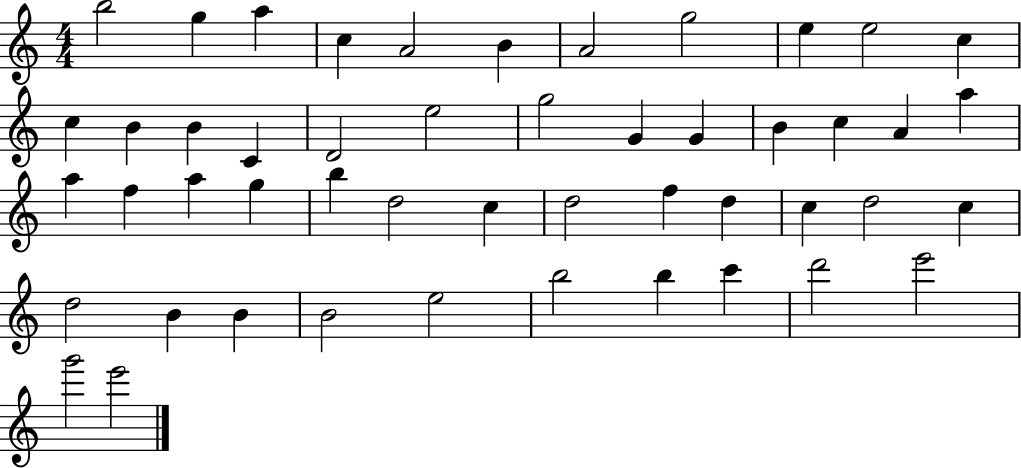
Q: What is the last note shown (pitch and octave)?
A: E6